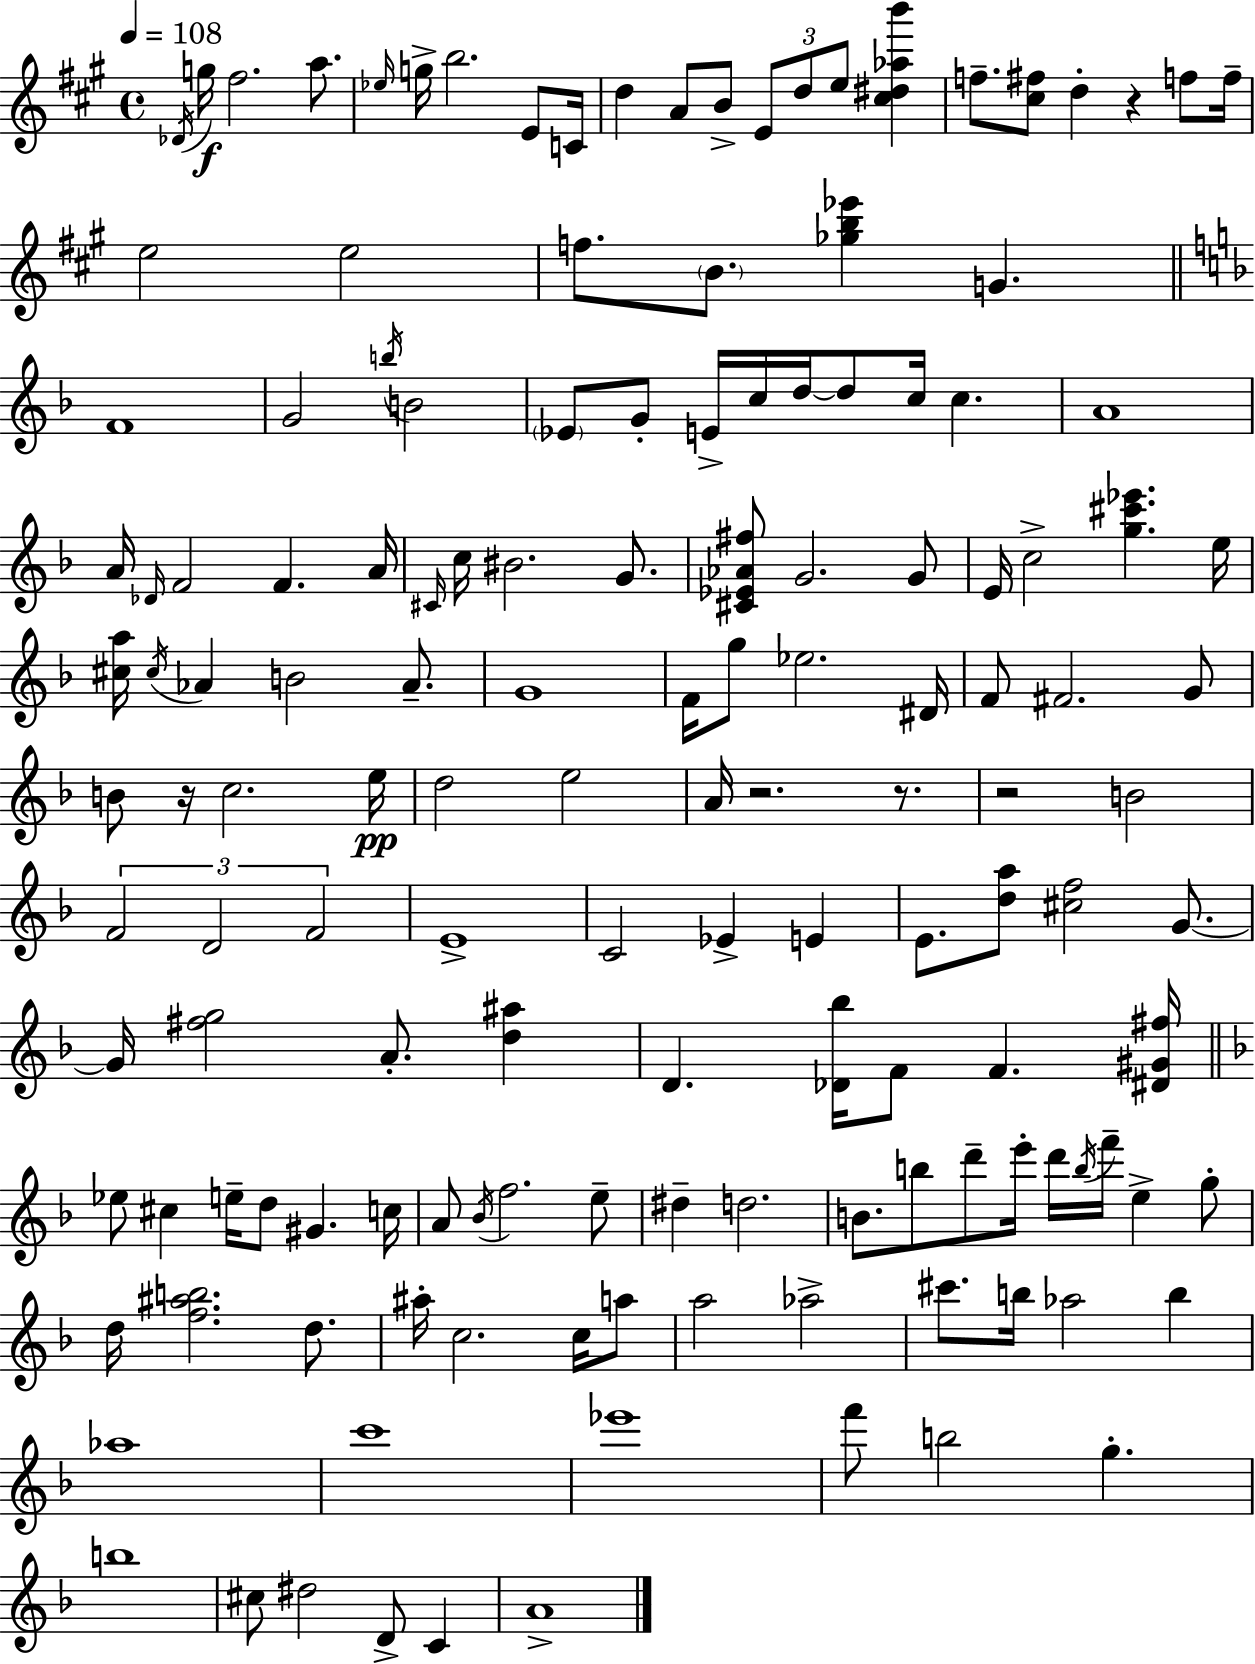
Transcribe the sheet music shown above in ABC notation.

X:1
T:
M:C
L:1/8
Q:1/4=108
K:A
{/_D/2} !f!=g/2 f6 a3/2 | {_e/2} !accent!=g/2 b6 =E =C/2 | d2 A !accent!B (3E d e [c^d_ab']2 | !tenuto!=f3/2 [c^f] .d2 z2 =f !tenuto!=f/2 |
e4 e4 | =f3/2 B3/2 [_gb_e']2 =G3 ||
K:Dm
F8 | G4 {/=b/2} =B4 | _E .G !accent!=E/2 c/2 d/2- d c/2 c3 | A8 |
A/2 {_D/2} F4 F3 A/2 | {^C/2} =c/2 ^B6 G3/2 | [^C_E_A^f] G6 G | E/2 !accent!c4 [g^c'_e']3 =e/2 |
[^ca]/2 {/^c/2} _A2 =B4 !tenuto!_A3/2 | G8 | F/2 g _e6 ^D/2 | F ^F6 G |
=B z/2 c6 !pp!e/2 | d4 e4 | A/2 z6 z3/2 | z4 =B4 |
(3F4 D4 F4 | !accent!E8 | C4 !accent!_E2 =E2 | E3/2 [da] [^cf]4 G3/2- |
G/2 [^fg]4 .A3/2 [d^a]2 | D3 [_Db]/2 F F3 [^D^G^f]/2 ||
K:F
_e ^c2 !tenuto!=e/2 d ^G3 =c/2 | A {/B/2} f6 !tenuto!e | !tenuto!^d2 =d6 | =B3/2 =b !tenuto!d' .e'/2 d'/2 {/=b/2} !tenuto!f'/2 !accent!e2 .g |
d/2 [f^a=b]6 d3/2 | .^a/2 c6 c/2 =a | a4 !accent!_a4 | ^c'3/2 =b/2 _a4 =b2 |
_a8 | c'8 | _e'8 | f' =b4 .g3 |
=b8 | ^c ^d4 !accent!=D =C2 | !accent!A8 |]